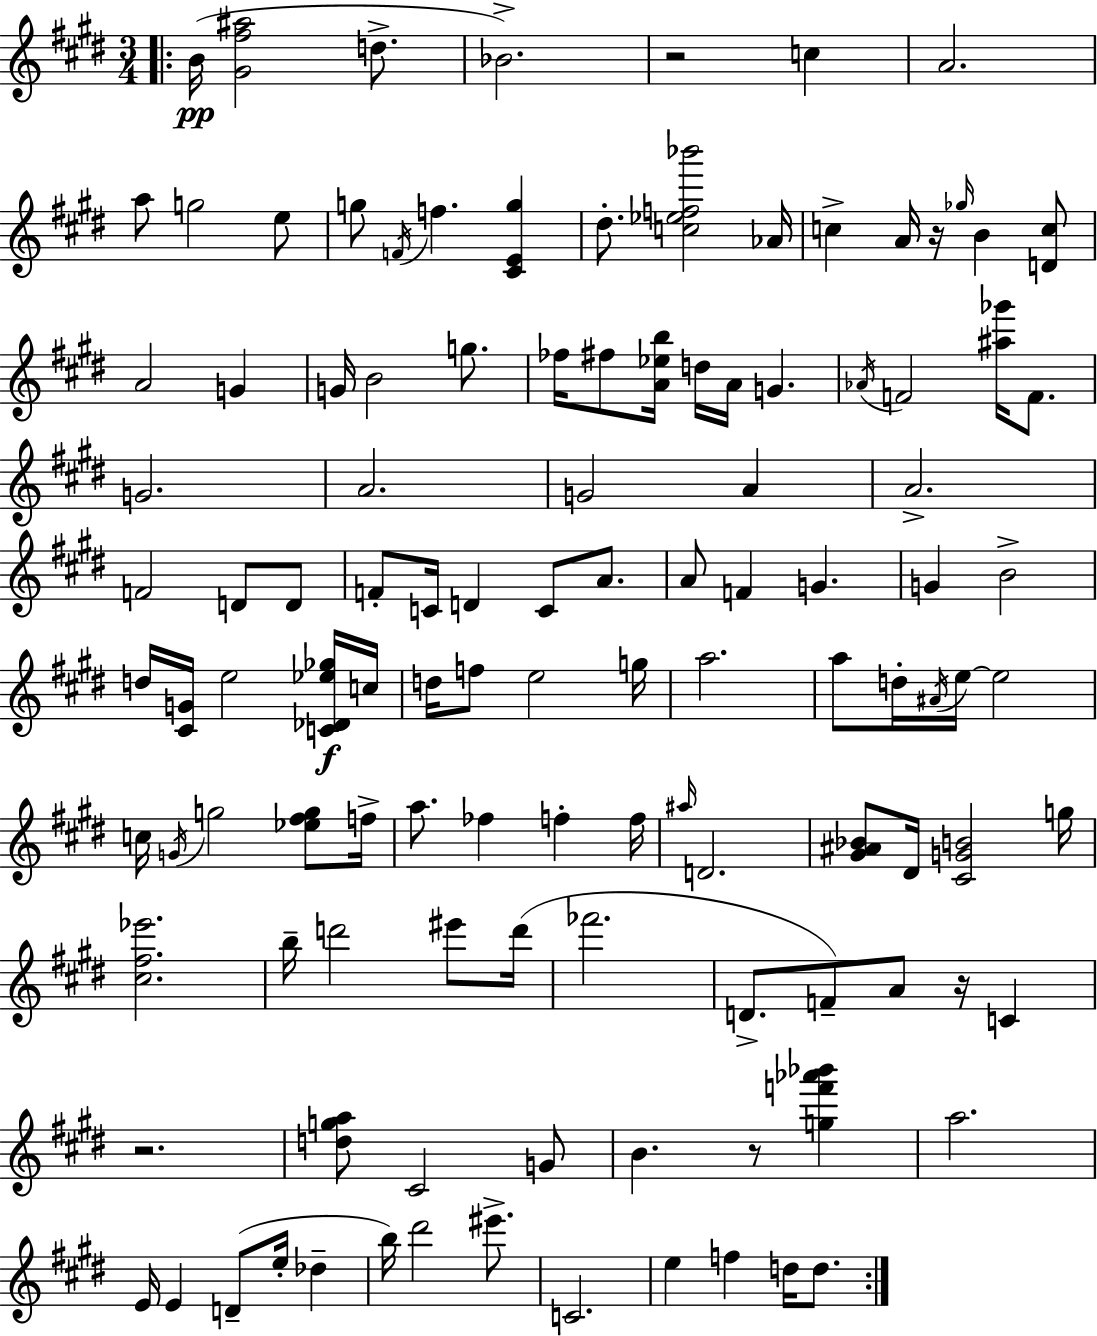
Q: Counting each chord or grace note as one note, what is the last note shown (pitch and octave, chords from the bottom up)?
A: D5